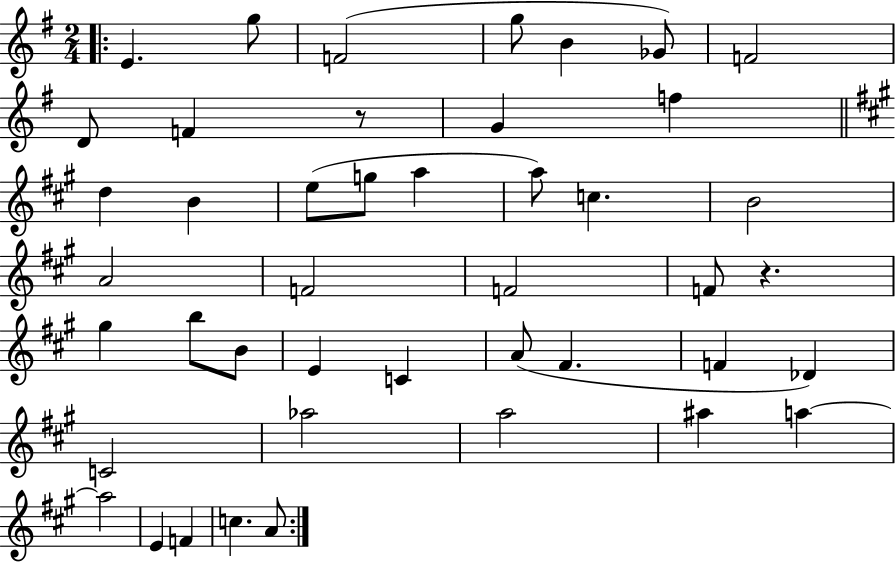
{
  \clef treble
  \numericTimeSignature
  \time 2/4
  \key g \major
  \repeat volta 2 { \bar ".|:" e'4. g''8 | f'2( | g''8 b'4 ges'8) | f'2 | \break d'8 f'4 r8 | g'4 f''4 | \bar "||" \break \key a \major d''4 b'4 | e''8( g''8 a''4 | a''8) c''4. | b'2 | \break a'2 | f'2 | f'2 | f'8 r4. | \break gis''4 b''8 b'8 | e'4 c'4 | a'8( fis'4. | f'4 des'4) | \break c'2 | aes''2 | a''2 | ais''4 a''4~ | \break a''2 | e'4 f'4 | c''4. a'8 | }
}